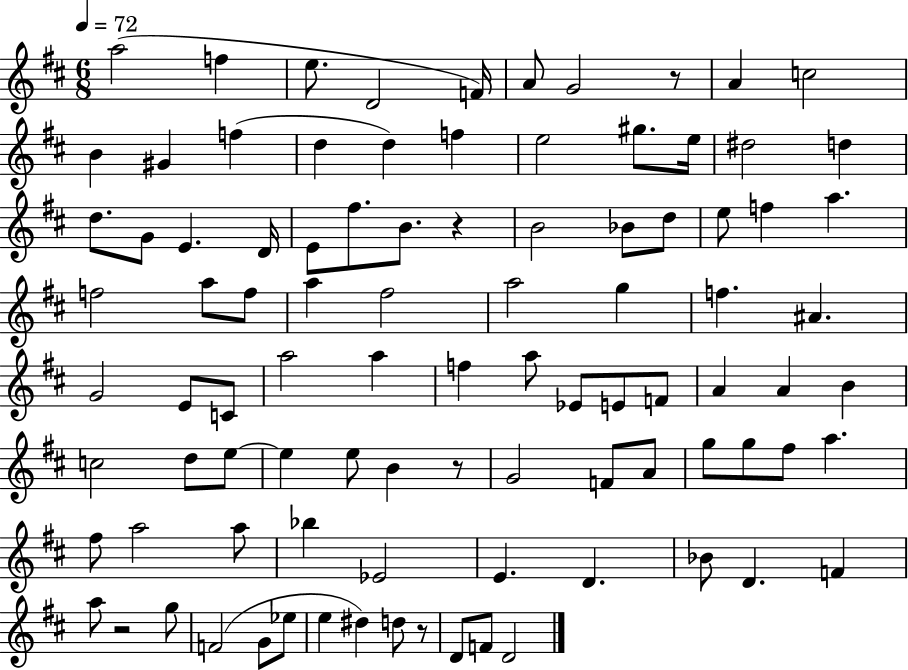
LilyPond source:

{
  \clef treble
  \numericTimeSignature
  \time 6/8
  \key d \major
  \tempo 4 = 72
  a''2( f''4 | e''8. d'2 f'16) | a'8 g'2 r8 | a'4 c''2 | \break b'4 gis'4 f''4( | d''4 d''4) f''4 | e''2 gis''8. e''16 | dis''2 d''4 | \break d''8. g'8 e'4. d'16 | e'8 fis''8. b'8. r4 | b'2 bes'8 d''8 | e''8 f''4 a''4. | \break f''2 a''8 f''8 | a''4 fis''2 | a''2 g''4 | f''4. ais'4. | \break g'2 e'8 c'8 | a''2 a''4 | f''4 a''8 ees'8 e'8 f'8 | a'4 a'4 b'4 | \break c''2 d''8 e''8~ | e''4 e''8 b'4 r8 | g'2 f'8 a'8 | g''8 g''8 fis''8 a''4. | \break fis''8 a''2 a''8 | bes''4 ees'2 | e'4. d'4. | bes'8 d'4. f'4 | \break a''8 r2 g''8 | f'2( g'8 ees''8 | e''4 dis''4) d''8 r8 | d'8 f'8 d'2 | \break \bar "|."
}